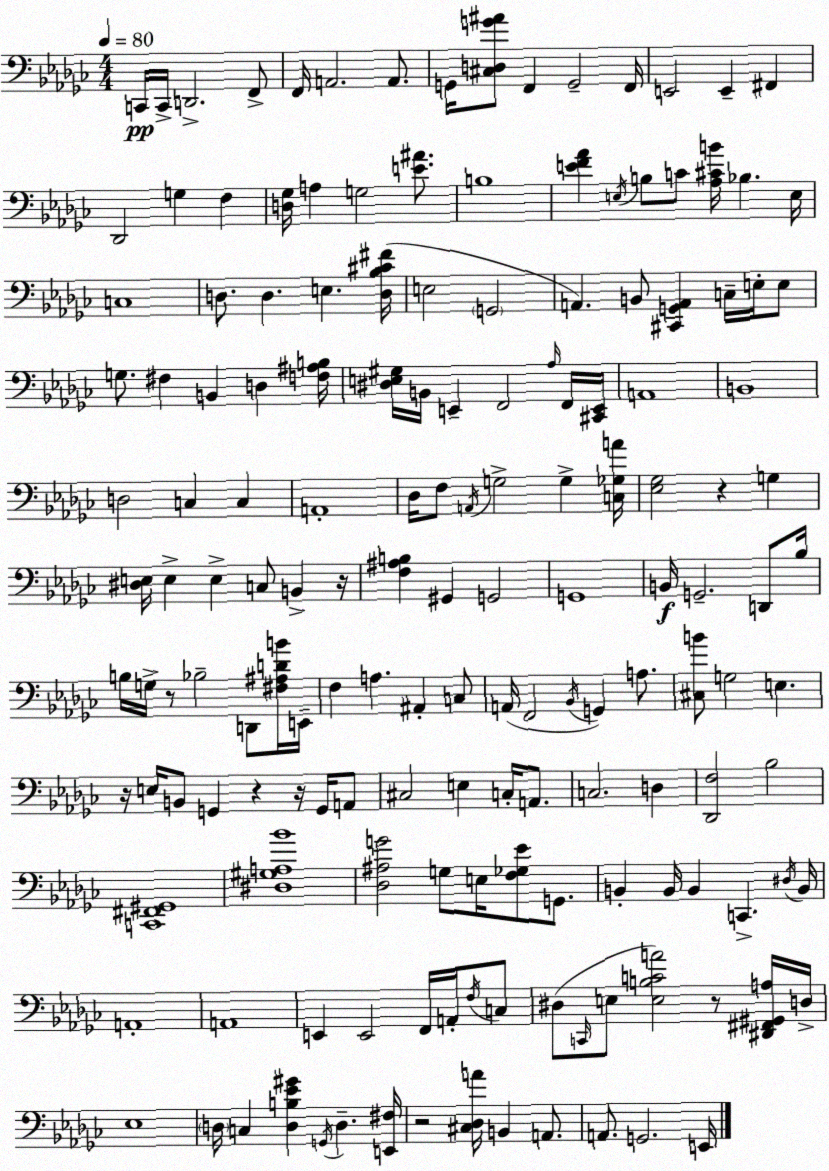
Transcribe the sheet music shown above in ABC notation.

X:1
T:
M:4/4
L:1/8
Q:1/4=80
K:Ebm clef=bass
!pp!=C,,/2 !accent!=C,,/2 !accent!=D,,6 !accent!F,, | F,,/2 =A,,6 =A,,3/2 | =G,,/2 [^C,=D,=G^A] F,,2 !tenuto!=G,,4 F,,/2 | =E,,4 !tenuto!=E,,2 ^F,,2 |
D,,4 =G,2 F,2 | [=D,G,]/2 =A,2 =G,4 [=E^A]3/2 | =B,8 | [=EFA]2 {/=E,/2} =B, =C [A,^C=B]/2 _B,3 =E,/2 |
=C,8 | =D,3/2 =D,3 =E,3 ([=D,B,^C^F]/2 | =E,4 =G,,4 | =A,,3) =B,, [^C,,=G,,=A,,]2 !tenuto!=C,/2 .=E,/2 =E, |
=G,3/2 ^F,2 =B,,2 =D,2 [=F,^A,=B,]/2 | [^D,=E,^G,]/2 =B,,/2 !tenuto!=E,,2 F,,4 {A,/2} F,,/2 [^C,,=E,,]/2 | =A,,8 | =B,,8 |
=D,4 =C,2 =C,2 | .=A,,8 | D,/2 F, {/=A,,/2} !accent!=G,4 !accent!=G,2 [=C,_G,=A]/2 | [E,G,]4 z2 =G,2 |
[^D,=E,]/2 !accent!=E,2 !accent!=E,2 =C, !accent!=B,,2 z/2 | [F,^A,=B,]2 ^G,,2 =G,,4 | =G,,8 | !f!=B,,/2 !tenuto!=G,,6 =D,, _B,/2 |
=B,/2 !accent!=G,/2 z !tenuto!_B,4 =D,, [^F,^A,=D=B]/2 !tenuto!=E,,/2 | F,2 =A,3 .^A,,2 =C, | (=A,,/2 F,,4 {/B,,/2} =G,,2) =A,3/2 | [^C,=B] =G,4 =E,3 |
z/2 =E,/2 =B,, =G,,2 z2 z/2 =G,,/2 =A,, | ^C,4 =E,2 .=C,/2 =A,,3/2 | =C,6 =D,2 | [D,,F,]4 B,4 |
[=C,,^F,,^G,,]8 | [^D,^G,=A,B]8 | [D,^A,=G]4 =G, =E,/2 [F,_G,_E] =G,,3/2 | .=B,,2 =B,,/2 =B,,2 !accent!=C,,3 {/^D,/2} =B,,/2 |
.=A,,8 | =A,,8 | =E,,2 =E,,4 F,,/2 .=A,,/2 {/F,/2} =C, | (^D, {=C,,/2} =E, [=E,=B,=C=A]4) z [^D,,^F,,^G,,=A,]/2 !accent!=D,/2 |
E,8 | =D,/2 =C,2 [=D,=B,E^G]2 {/=G,,/2} !tenuto!=D,3 [=E,,^F,]/2 | z4 [^C,D,=A]/2 =B,,2 =A,,3/2 | =A,,3/2 =G,,6 =E,,/2 |]